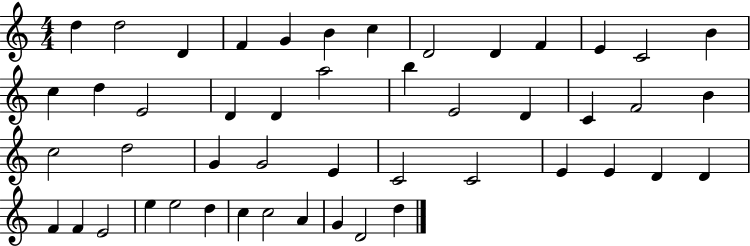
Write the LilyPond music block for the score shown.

{
  \clef treble
  \numericTimeSignature
  \time 4/4
  \key c \major
  d''4 d''2 d'4 | f'4 g'4 b'4 c''4 | d'2 d'4 f'4 | e'4 c'2 b'4 | \break c''4 d''4 e'2 | d'4 d'4 a''2 | b''4 e'2 d'4 | c'4 f'2 b'4 | \break c''2 d''2 | g'4 g'2 e'4 | c'2 c'2 | e'4 e'4 d'4 d'4 | \break f'4 f'4 e'2 | e''4 e''2 d''4 | c''4 c''2 a'4 | g'4 d'2 d''4 | \break \bar "|."
}